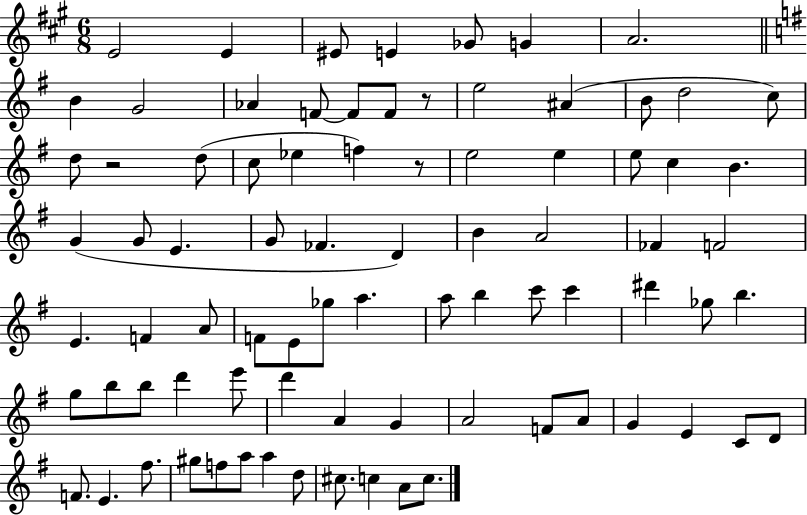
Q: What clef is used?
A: treble